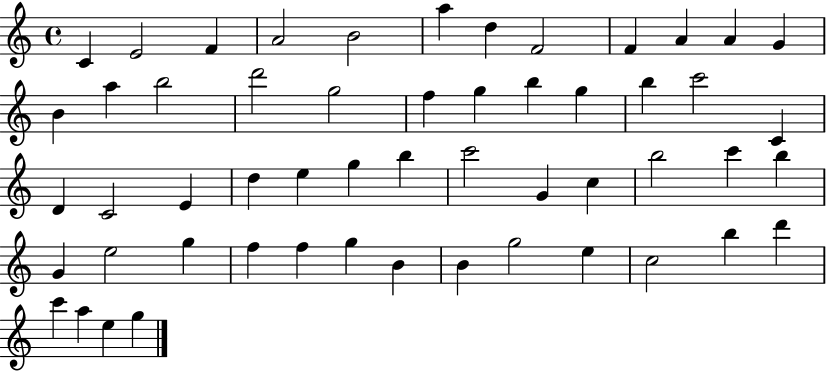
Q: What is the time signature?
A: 4/4